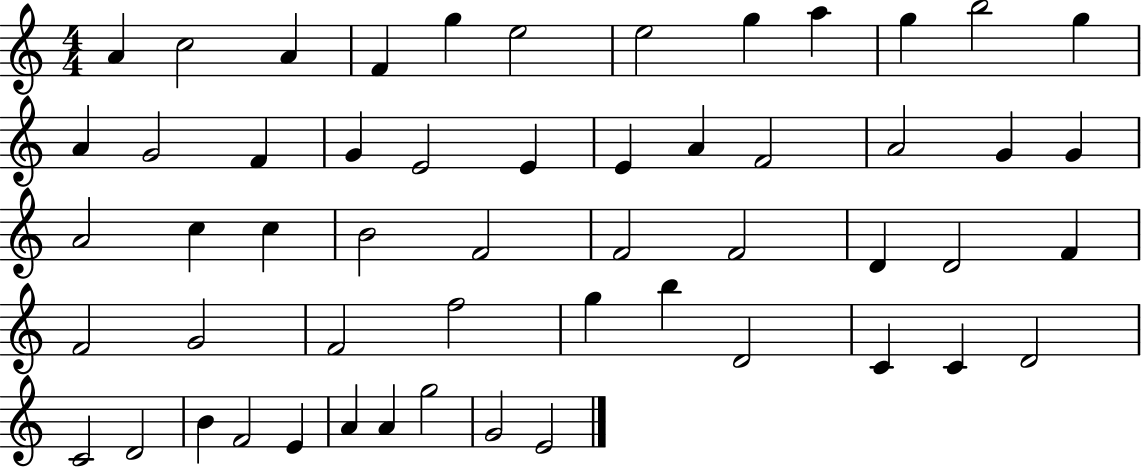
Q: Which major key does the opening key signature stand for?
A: C major